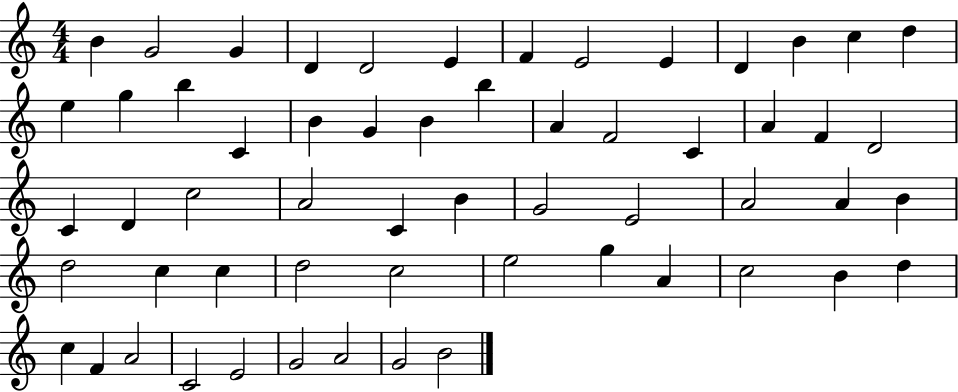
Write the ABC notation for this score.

X:1
T:
M:4/4
L:1/8
K:C
B2 G4 G2 | D2 D4 E2 | F2 E4 E2 | D2 B2 c2 d2 |
e2 g2 b2 C2 | B2 G2 B2 b2 | A2 F4 C2 | A2 F2 D4 |
C2 D2 c4 | A4 C2 B2 | G4 E4 | A4 A2 B2 |
d4 c2 c2 | d4 c4 | e4 g2 A2 | c4 B2 d2 |
c2 F2 A4 | C4 E4 | G4 A4 | G4 B4 |]